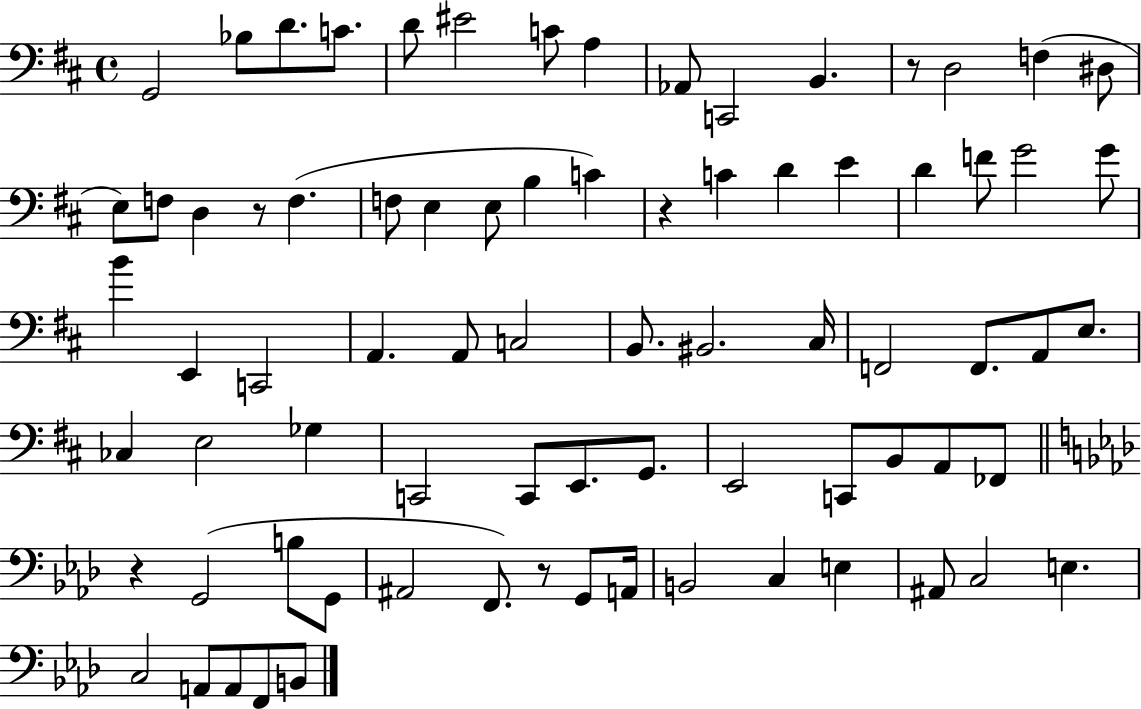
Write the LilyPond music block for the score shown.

{
  \clef bass
  \time 4/4
  \defaultTimeSignature
  \key d \major
  g,2 bes8 d'8. c'8. | d'8 eis'2 c'8 a4 | aes,8 c,2 b,4. | r8 d2 f4( dis8 | \break e8) f8 d4 r8 f4.( | f8 e4 e8 b4 c'4) | r4 c'4 d'4 e'4 | d'4 f'8 g'2 g'8 | \break b'4 e,4 c,2 | a,4. a,8 c2 | b,8. bis,2. cis16 | f,2 f,8. a,8 e8. | \break ces4 e2 ges4 | c,2 c,8 e,8. g,8. | e,2 c,8 b,8 a,8 fes,8 | \bar "||" \break \key aes \major r4 g,2( b8 g,8 | ais,2 f,8.) r8 g,8 a,16 | b,2 c4 e4 | ais,8 c2 e4. | \break c2 a,8 a,8 f,8 b,8 | \bar "|."
}